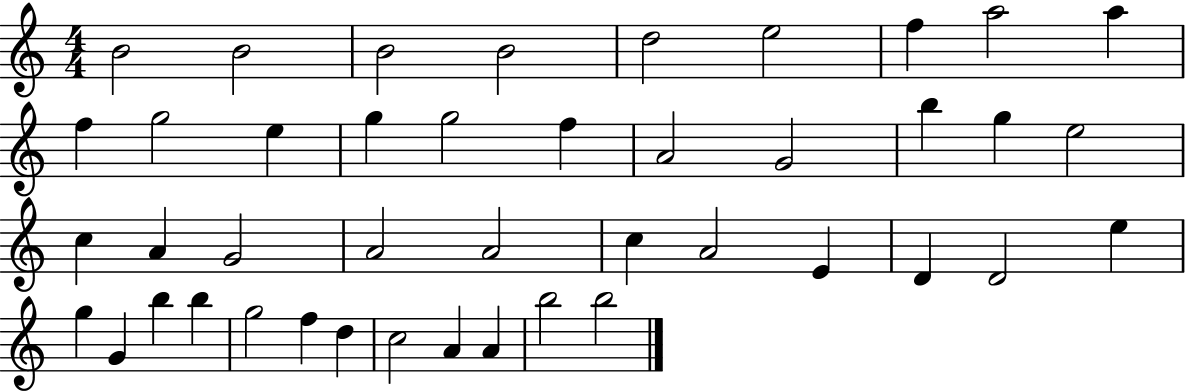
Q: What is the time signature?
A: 4/4